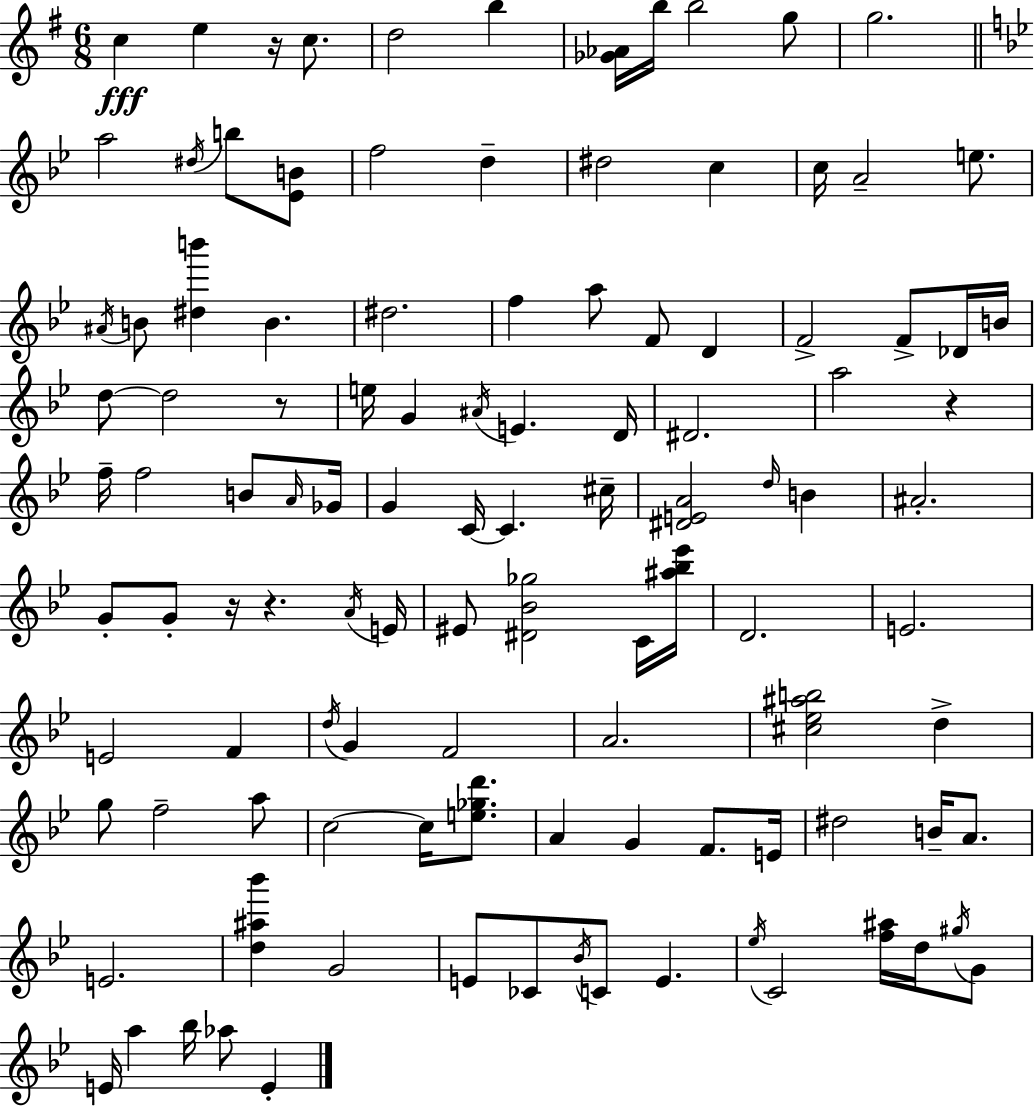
X:1
T:
M:6/8
L:1/8
K:G
!fff!c2 e2 z/2 c3/2 | d4 b2 | [_G_A]/2 b/2 b4 =g | g6 ||
K:Bb
a4 {/^d/2} =b [E=B] | f4 !tenuto!d2 | ^d4 c2 | c/2 !tenuto!A4 =e3/2 |
{/^A/2} =B [^d=b']2 =B3 | ^d6 | f2 a F D2 | !accent!F4 !accent!F _D/2 =B/2 |
d- d4 z | =e/2 G2 {/^A/2} =E3 D/2 | ^D6 | a4 z2 |
!tenuto!f/2 f4 =B {A/2} _G/2 | G2 C/2- C3 !tenuto!^c/2 | [^D=EA]4 {=d/2} =B2 | .^A6 |
.G .G z/2 z3 {/A/2} =E/2 | ^E [^DB_g]4 C/2 [^ab_e']/2 | D6 | =E6 |
=E4 F2 | {/d/2} G2 F4 | A6 | [^ce^a=b]4 !accent!d2 |
g !tenuto!f4 a | c4- c/2 [=e_gd']3/2 | A2 G2 F3/2 =E/2 | ^d4 !tenuto!=B/2 A3/2 |
=E6 | [d^ab']2 G4 | =E _C {/B/2} =C =E3 | {/e/2} C4 [f^a]/2 d/2 {/^g/2} =G |
=E/2 a2 b/2 _a .=E2 |]